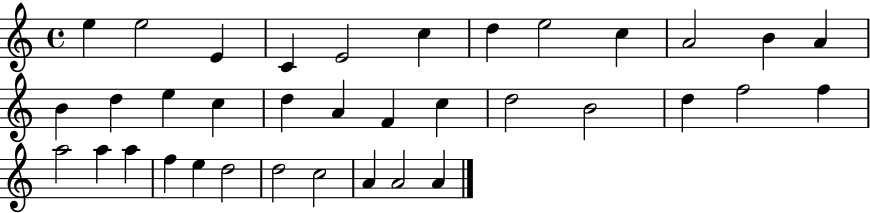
E5/q E5/h E4/q C4/q E4/h C5/q D5/q E5/h C5/q A4/h B4/q A4/q B4/q D5/q E5/q C5/q D5/q A4/q F4/q C5/q D5/h B4/h D5/q F5/h F5/q A5/h A5/q A5/q F5/q E5/q D5/h D5/h C5/h A4/q A4/h A4/q